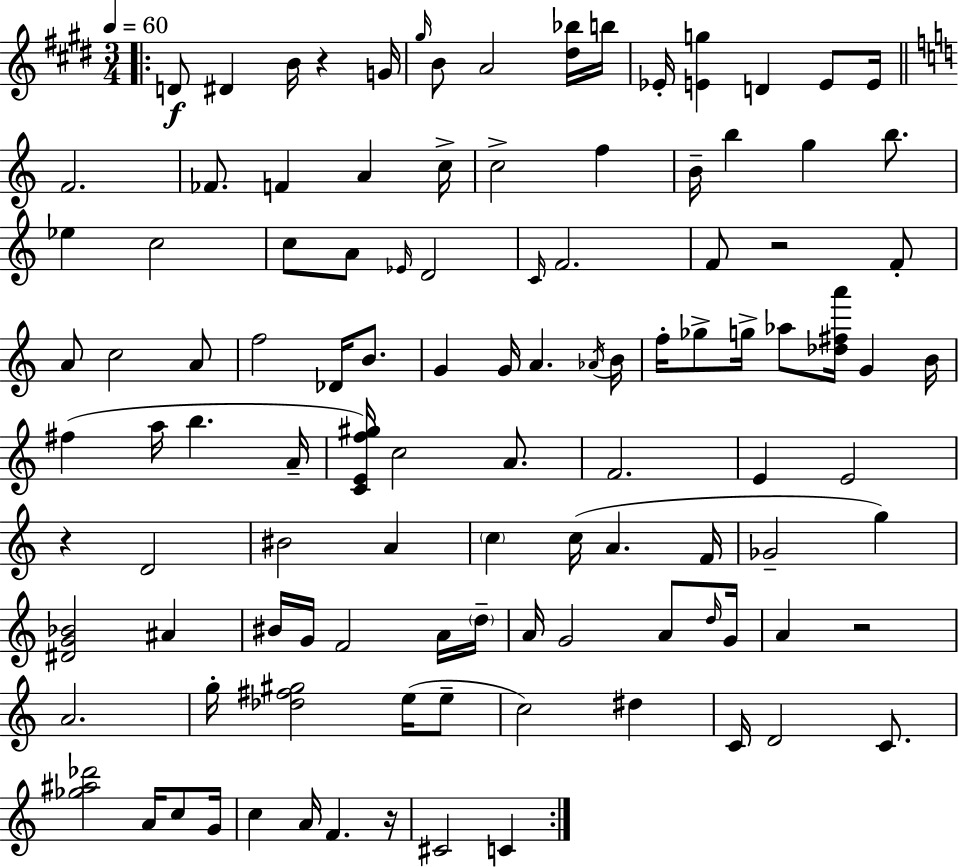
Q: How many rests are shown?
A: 5